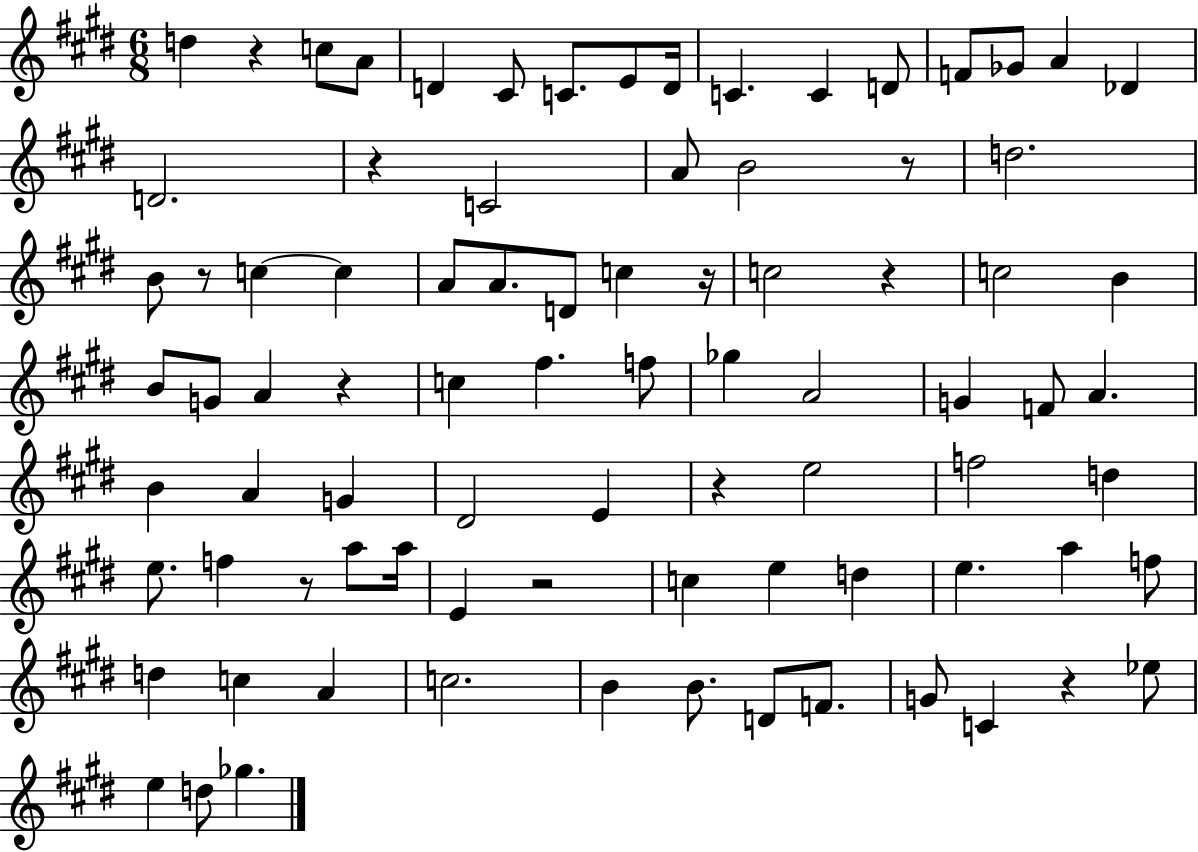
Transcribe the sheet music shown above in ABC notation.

X:1
T:
M:6/8
L:1/8
K:E
=d2 z2 =c A | =D2 C =C3/2 E =D/2 | =C3 =C2 =D | =F _G A2 _D2 |
=D6 | z2 =C4 | A B4 z | =d6 |
B z =c2- =c2 | A A3/2 =D =c2 z/2 | =c4 z2 | =c4 B2 |
B =G A2 z2 | =c2 f3 =f | _g2 A4 | =G2 =F A3 |
B2 A2 =G2 | D4 E2 | z2 e4 | =f4 =d2 |
e3/2 =f2 z a a/2 | E2 z4 | =c2 e2 =d2 | e3 a2 =f |
=d2 =c2 A2 | =c6 | B2 B3/2 =D =F3/2 | =G =C2 z2 _e |
e2 =d _g3 |]